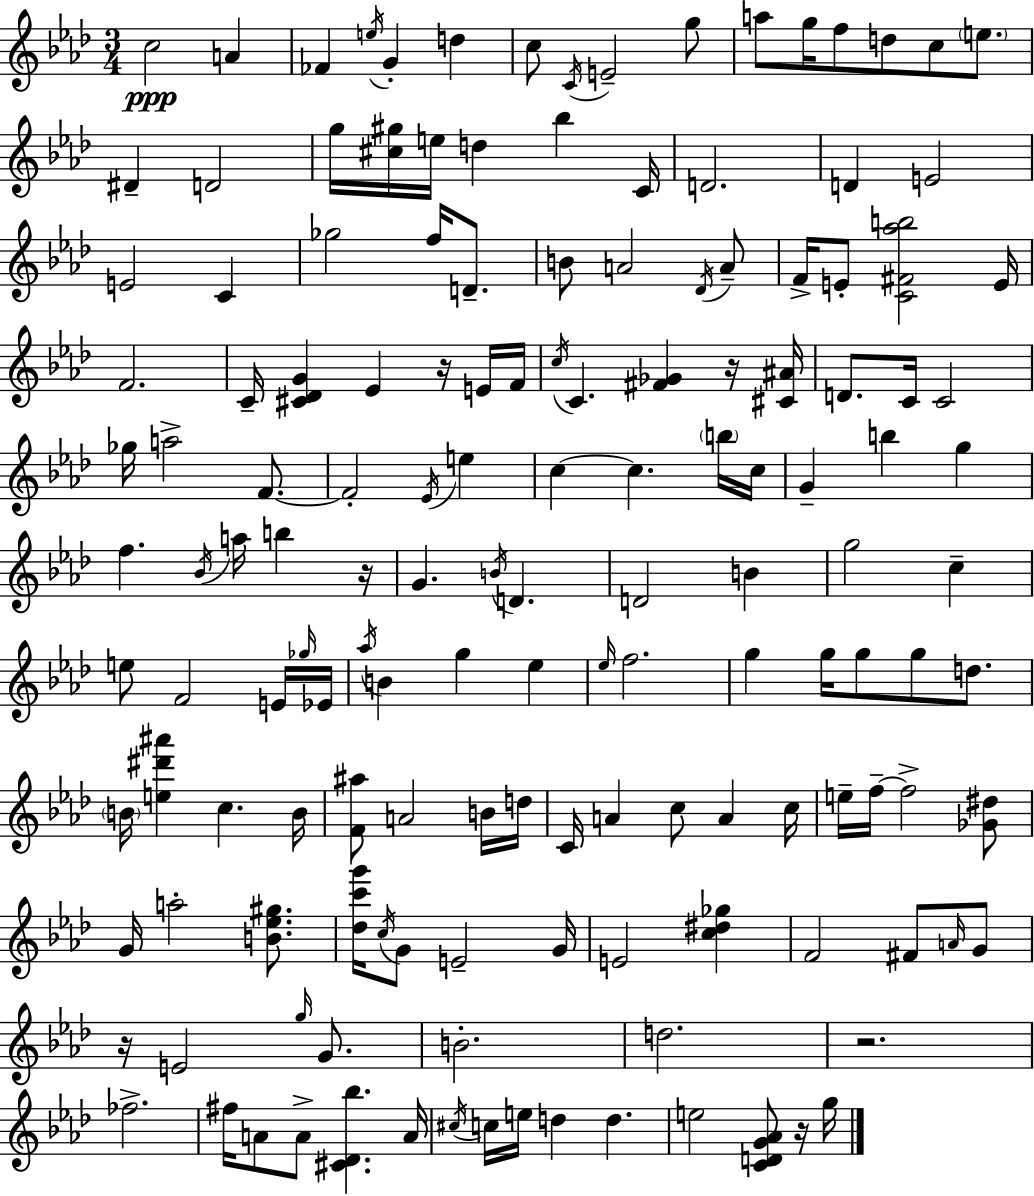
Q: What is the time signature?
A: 3/4